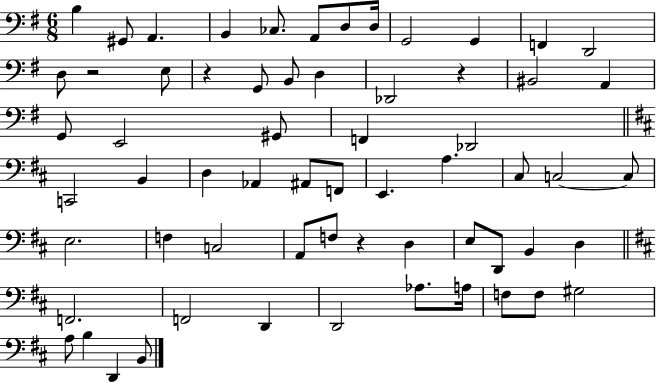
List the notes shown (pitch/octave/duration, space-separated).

B3/q G#2/e A2/q. B2/q Cb3/e. A2/e D3/e D3/s G2/h G2/q F2/q D2/h D3/e R/h E3/e R/q G2/e B2/e D3/q Db2/h R/q B#2/h A2/q G2/e E2/h G#2/e F2/q Db2/h C2/h B2/q D3/q Ab2/q A#2/e F2/e E2/q. A3/q. C#3/e C3/h C3/e E3/h. F3/q C3/h A2/e F3/e R/q D3/q E3/e D2/e B2/q D3/q F2/h. F2/h D2/q D2/h Ab3/e. A3/s F3/e F3/e G#3/h A3/e B3/q D2/q B2/e